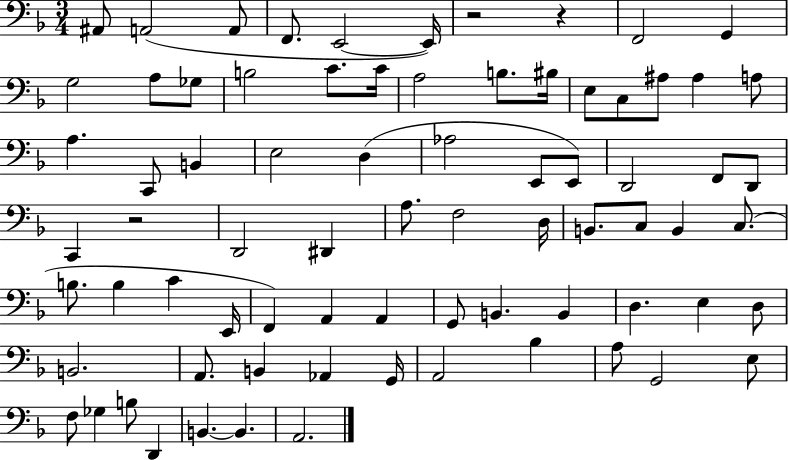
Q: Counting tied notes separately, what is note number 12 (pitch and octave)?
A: B3